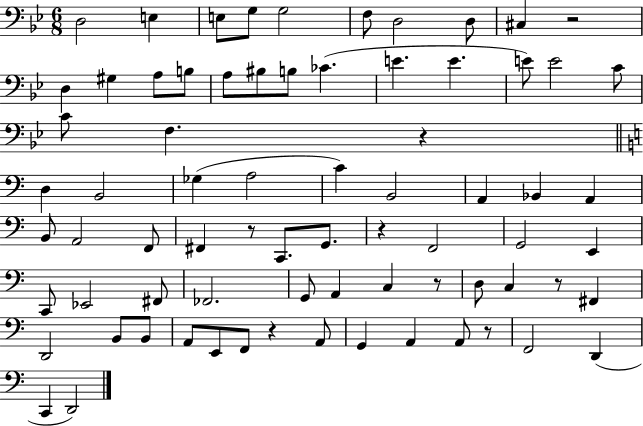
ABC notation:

X:1
T:
M:6/8
L:1/8
K:Bb clef=bass
D,4 =E,2 | =E, G, G,4 | F, D,4 D, | ^C,2 z4 |
D,2 ^G,2 A, =B, | A, ^B, =B, (_C3 | =E3 =E3 | =E) =E4 C |
C F,3 z2 ||
K:C clef=bass
D,2 B,,4 | (_G,2 A,4 | C2) B,,4 | A,,2 _B,,2 A,,2 |
B,, A,,4 F,, | ^F,,2 z C,,3/2 G,,3/2 | z2 F,,4 | G,,4 E,,2 |
C,, _E,,4 ^F,, | _F,,6 | G,, A,,2 C,2 z | D, C,2 z ^F,,2 |
D,,4 B,, B,, | A,, E,, F,, z2 A,, | G,,2 A,,2 A,, z | F,,4 (D,,2 |
C,,2 D,,4) |]